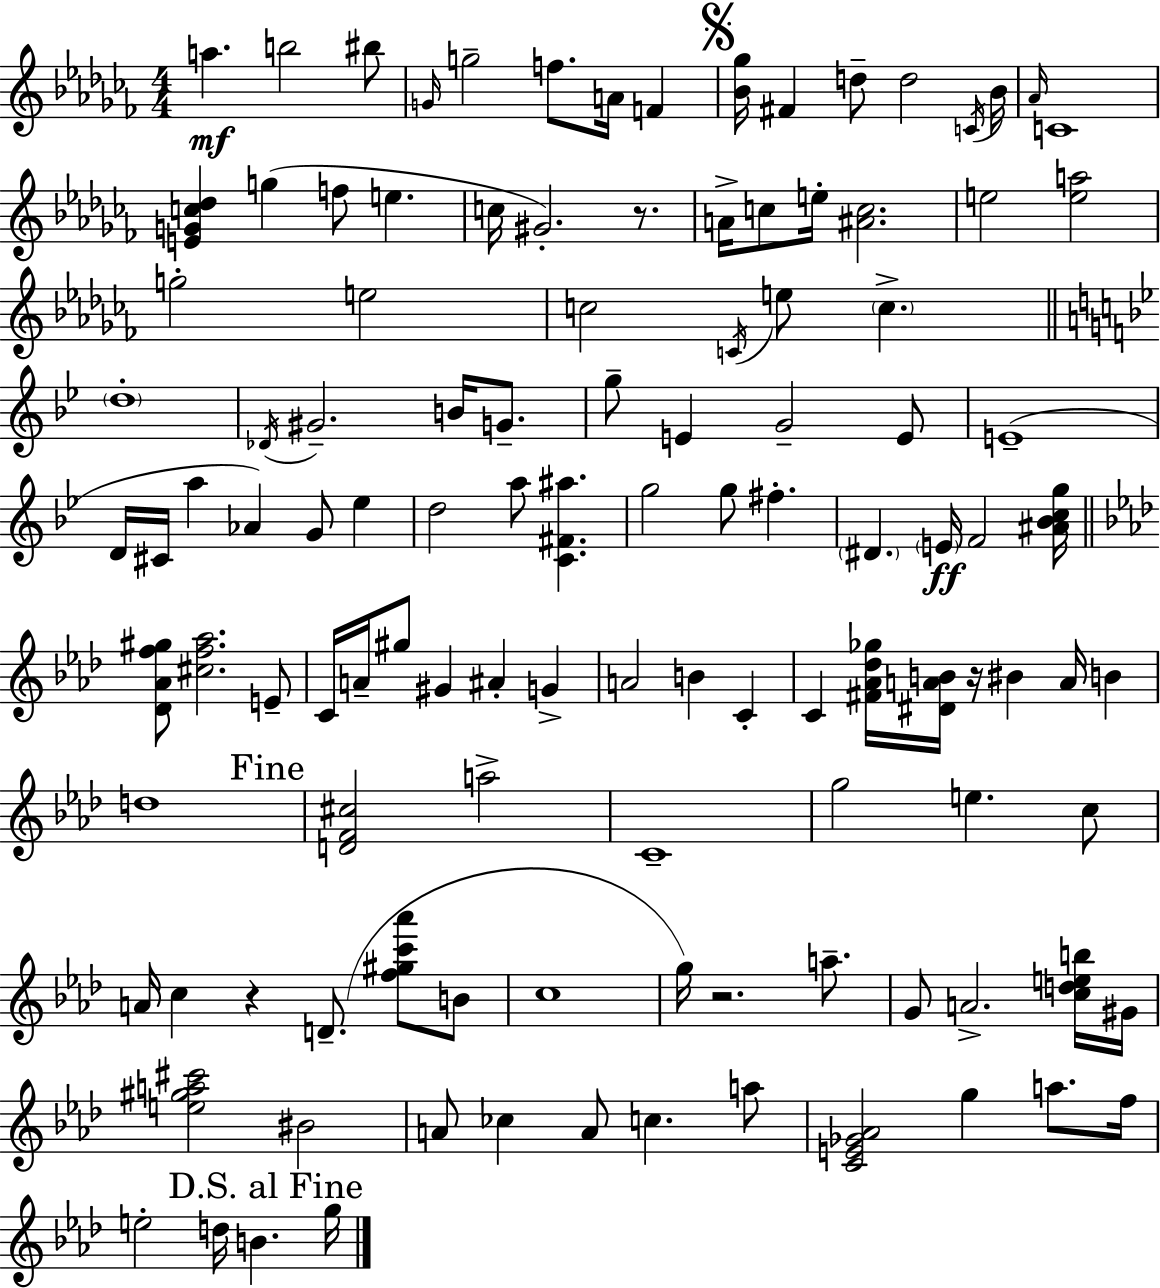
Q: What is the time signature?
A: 4/4